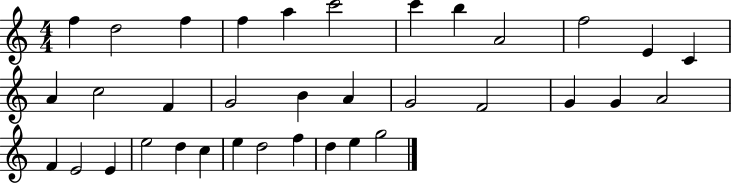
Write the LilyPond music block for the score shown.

{
  \clef treble
  \numericTimeSignature
  \time 4/4
  \key c \major
  f''4 d''2 f''4 | f''4 a''4 c'''2 | c'''4 b''4 a'2 | f''2 e'4 c'4 | \break a'4 c''2 f'4 | g'2 b'4 a'4 | g'2 f'2 | g'4 g'4 a'2 | \break f'4 e'2 e'4 | e''2 d''4 c''4 | e''4 d''2 f''4 | d''4 e''4 g''2 | \break \bar "|."
}